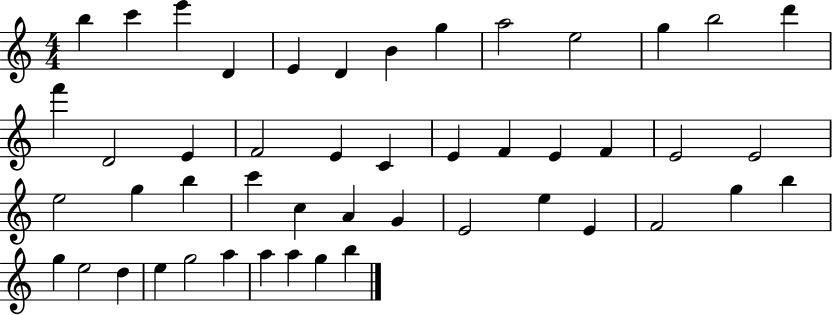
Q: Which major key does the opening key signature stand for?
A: C major